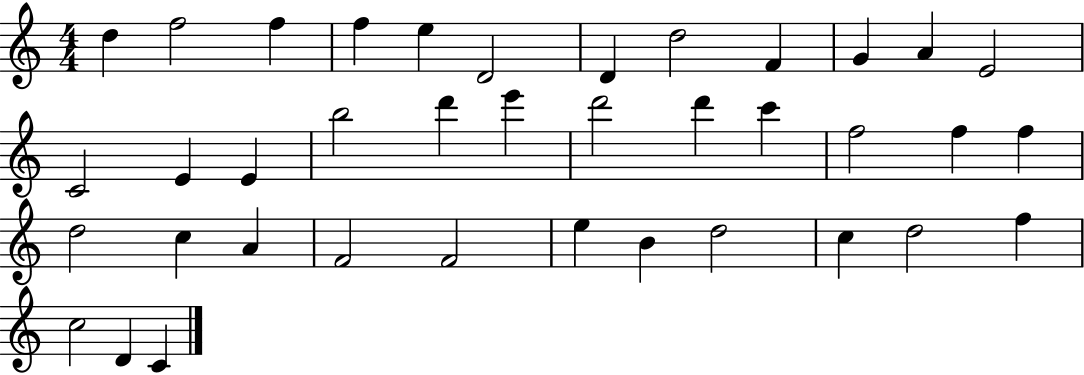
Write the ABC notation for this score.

X:1
T:
M:4/4
L:1/8
K:C
d2 f4 f2 | f2 e2 D4 | D2 d4 F2 | G2 A2 E4 |
C4 E2 E2 | b4 d'2 e'2 | d'4 d'2 c'2 | f4 f2 f2 |
d4 c2 A2 | F4 F4 | e2 B2 d4 | c2 d4 f2 |
c4 D2 C2 |]